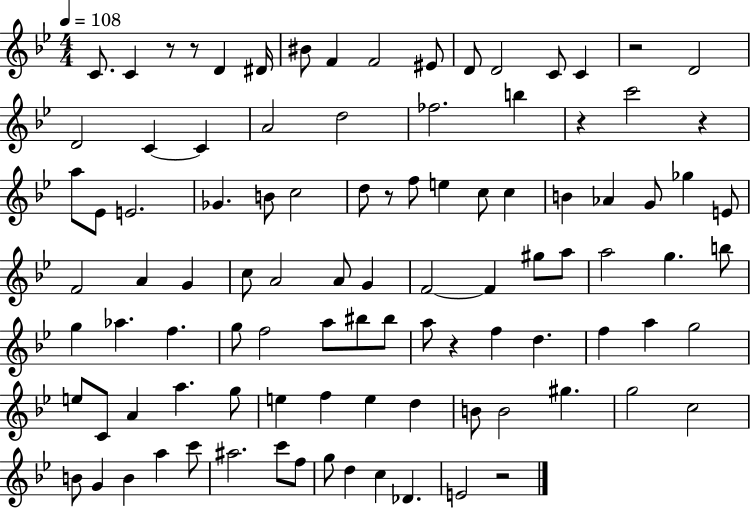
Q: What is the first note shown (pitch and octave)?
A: C4